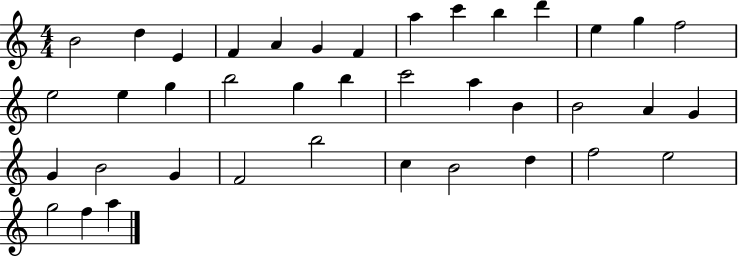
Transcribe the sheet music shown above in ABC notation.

X:1
T:
M:4/4
L:1/8
K:C
B4 d2 E2 | F2 A2 G2 F2 | a2 c'2 b2 d'2 | e2 g2 f4 |
e4 e2 g2 | b4 g2 b2 | c'4 a2 B2 | B4 A2 G2 |
G2 B4 G2 | F4 b4 | c2 B4 d2 | f4 e4 |
g4 f2 a2 |]